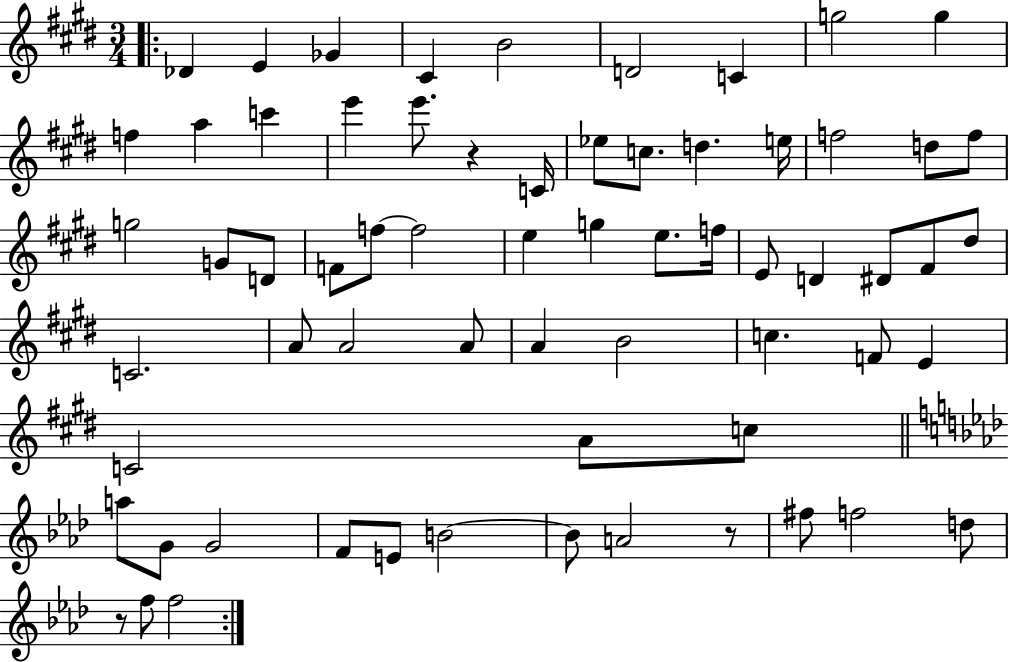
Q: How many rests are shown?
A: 3